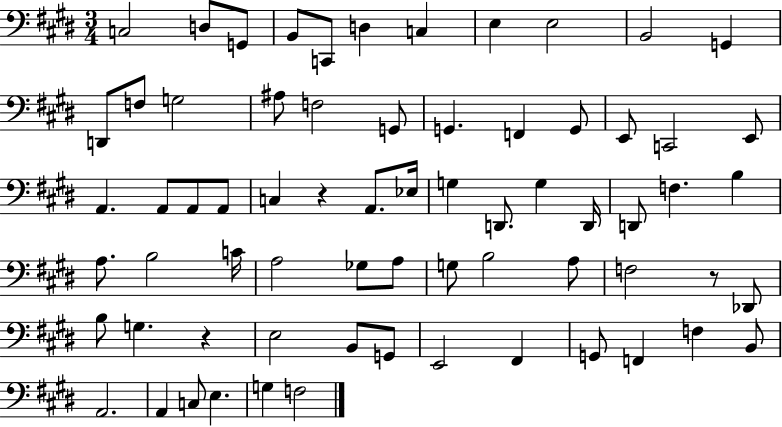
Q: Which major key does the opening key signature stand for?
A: E major